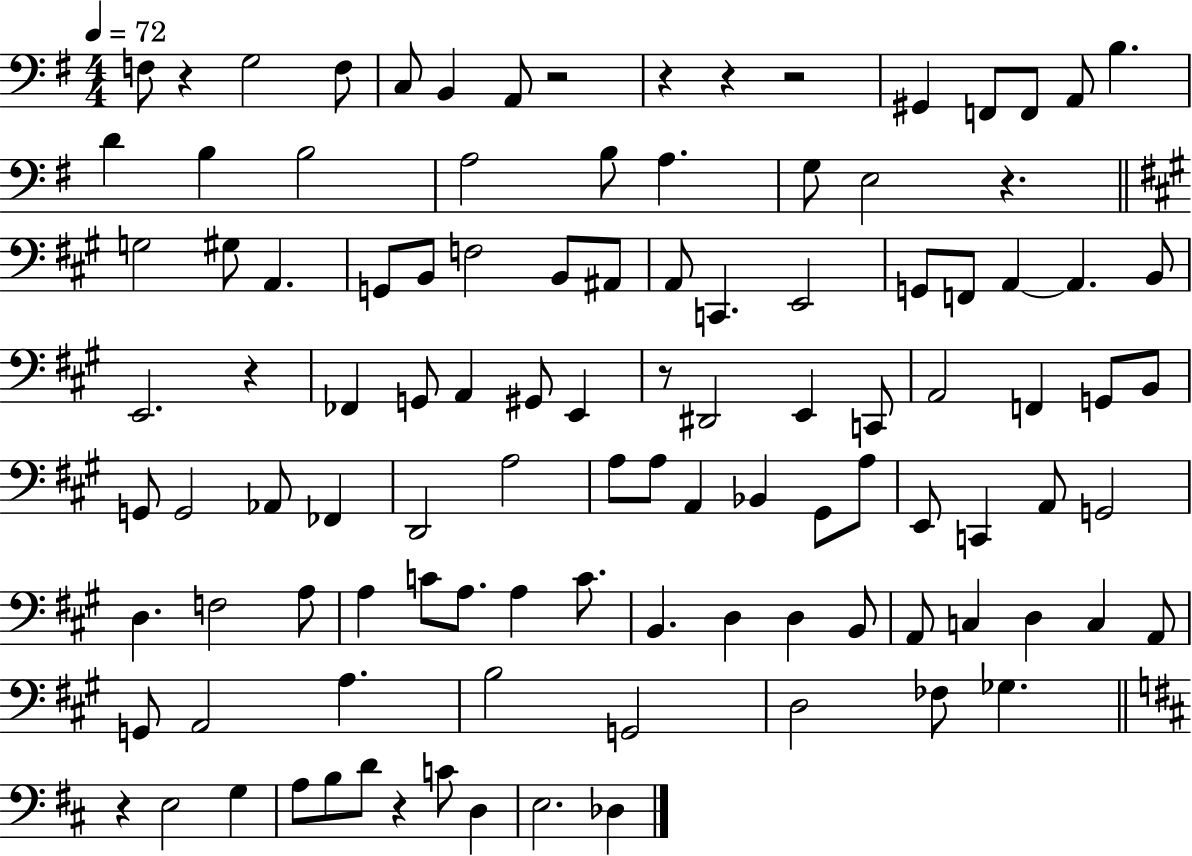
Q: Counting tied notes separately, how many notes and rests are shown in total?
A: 108